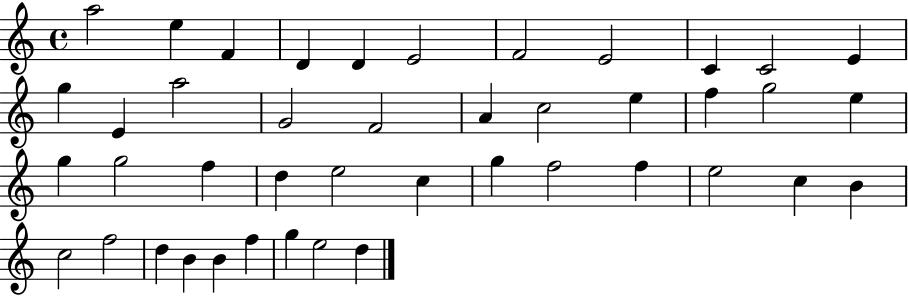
A5/h E5/q F4/q D4/q D4/q E4/h F4/h E4/h C4/q C4/h E4/q G5/q E4/q A5/h G4/h F4/h A4/q C5/h E5/q F5/q G5/h E5/q G5/q G5/h F5/q D5/q E5/h C5/q G5/q F5/h F5/q E5/h C5/q B4/q C5/h F5/h D5/q B4/q B4/q F5/q G5/q E5/h D5/q